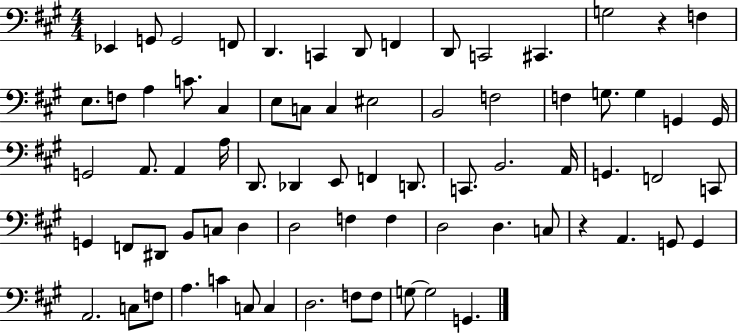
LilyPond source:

{
  \clef bass
  \numericTimeSignature
  \time 4/4
  \key a \major
  ees,4 g,8 g,2 f,8 | d,4. c,4 d,8 f,4 | d,8 c,2 cis,4. | g2 r4 f4 | \break e8. f8 a4 c'8. cis4 | e8 c8 c4 eis2 | b,2 f2 | f4 g8. g4 g,4 g,16 | \break g,2 a,8. a,4 a16 | d,8. des,4 e,8 f,4 d,8. | c,8. b,2. a,16 | g,4. f,2 c,8 | \break g,4 f,8 dis,8 b,8 c8 d4 | d2 f4 f4 | d2 d4. c8 | r4 a,4. g,8 g,4 | \break a,2. c8 f8 | a4. c'4 c8 c4 | d2. f8 f8 | g8~ g2 g,4. | \break \bar "|."
}